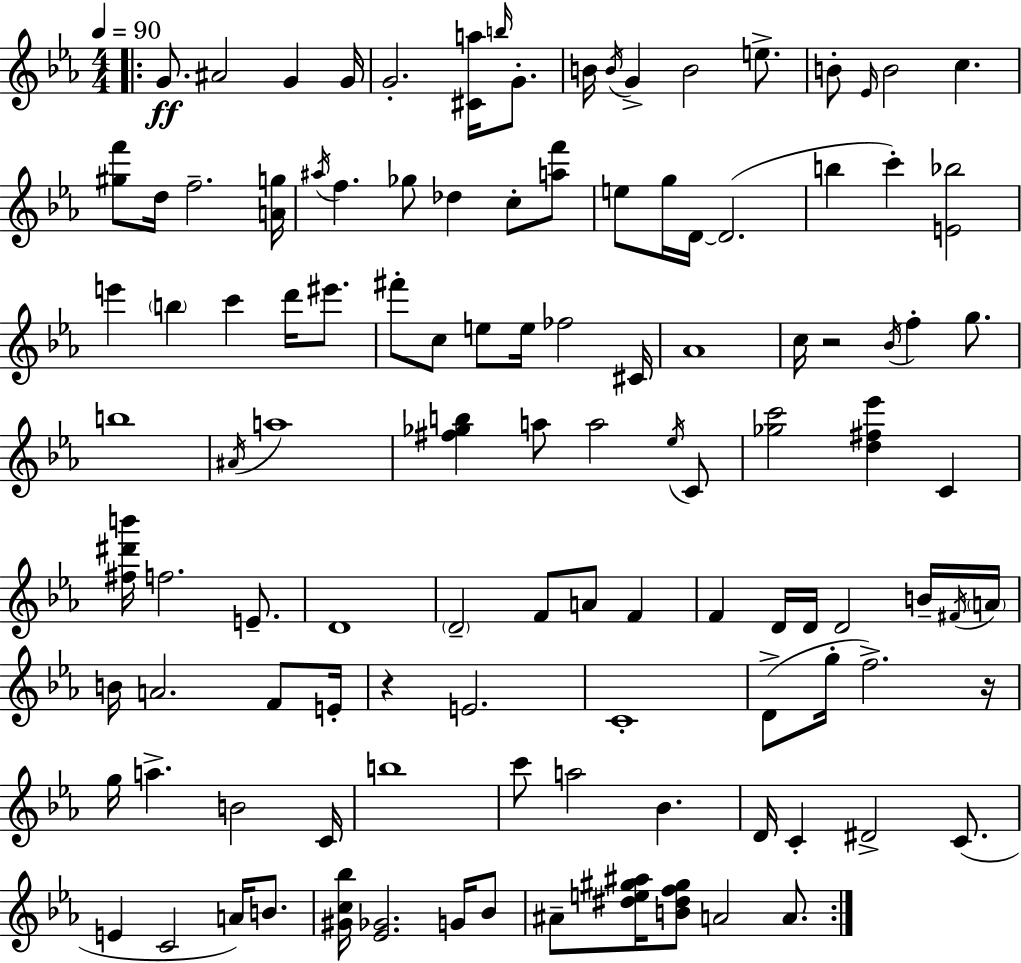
X:1
T:
M:4/4
L:1/8
Q:1/4=90
K:Eb
|: !ff!G3/2 ^A4 G2 G/2 | .G6 [^C=a]/2 {=b/2} .G3/2 | =B/2 {/=B/2} !accent!G2 =B4 !accent!=e3/2 | .=B {E/2} =B4 c3 |
[^gf'] d/2 !tenuto!f6 [=A=g]/2 | {/^a/2} f3 _g _d2 .c [=af'] | =e g/2 D/2- (D6 | =b2 .c'2) [=E_b]4 |
=e'2 =b2 c'2 d'/2 ^e'3/2 | .^f' c =e =e/2 _f4 ^C/2 | A8 | c/2 z4 {/B/2} .f2 g3/2 |
=b8 | {/^A/2} =a8 | [^f_g=b]2 =a =a4 {/e/2} C | [_gc']4 [d^fe']2 C2 |
[^f^d'=b']/2 =f6 !tenuto!=E3/2 | D8 | !tenuto!D4 F =A F2 | F2 D/2 D/2 D4 !tenuto!=B/2 {/^F/2} =A/2 |
=B/2 =A6 F .=E/2 | z2 =E6 | .C8 | (!accent!D .g/2 !accent!f6) z/2 |
g/2 !accent!=a3 =B4 C/2 | =b8 | c' =a4 B3 | D/2 .C2 !accent!^D4 (C3/2 |
=E2 C4 =A/2) =B3/2 | [^Gcb]/2 [E_G]6 =G/2 B | !tenuto!^A [^d=e^g^a]/2 [=B^df^g] =A4 =A3/2 :|